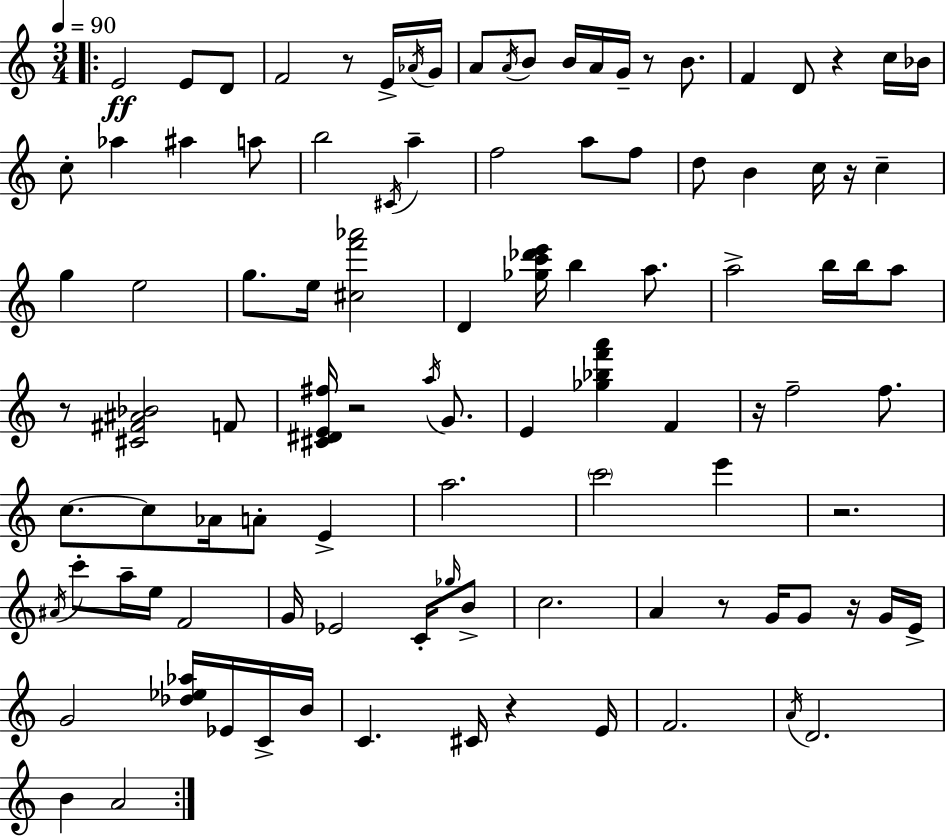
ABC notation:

X:1
T:
M:3/4
L:1/8
Q:1/4=90
K:Am
|: !ff!E4 E D | F4 z !accent!E/2 {/_A/2} G/2 | A {/A/2} B B/2 A/2 !tenuto!G/2 z B3/2 | F2 D z2 c/2 _B/2 |
.c _a2 ^a2 =a | b4 {/^C/2} !tenuto!a2 | f4 a f | d B2 c/2 z/2 !tenuto!c2 |
g2 e4 | g3/2 e/2 [^cf'_a']4 | D2 [_gc'_d'e']/2 b2 a3/2 | !accent!a4 b/2 b/2 a |
z [^C^F^A_B]4 =F | [^C^DE^f]/2 z4 {/a/2} G3/2 | E2 [_g_bf'a']2 F2 | z/2 !tenuto!f4 f3/2 |
c3/2- c _A/2 .=A !accent!E2 | a6 | c'4 e'2 | z6 |
{/^A/2} .c' !tenuto!=a/2 e/2 F4 | G/2 _E4 .C/2 {_g/2} !accent!B | c6 | A2 z G/2 G z/2 G/2 !accent!E/2 |
G4 [_d_e_a]/2 _E/2 !accent!C/2 B/2 | C3 ^C/2 z2 E/2 | F6 | {/A/2} D6 |
B2 A4 :|